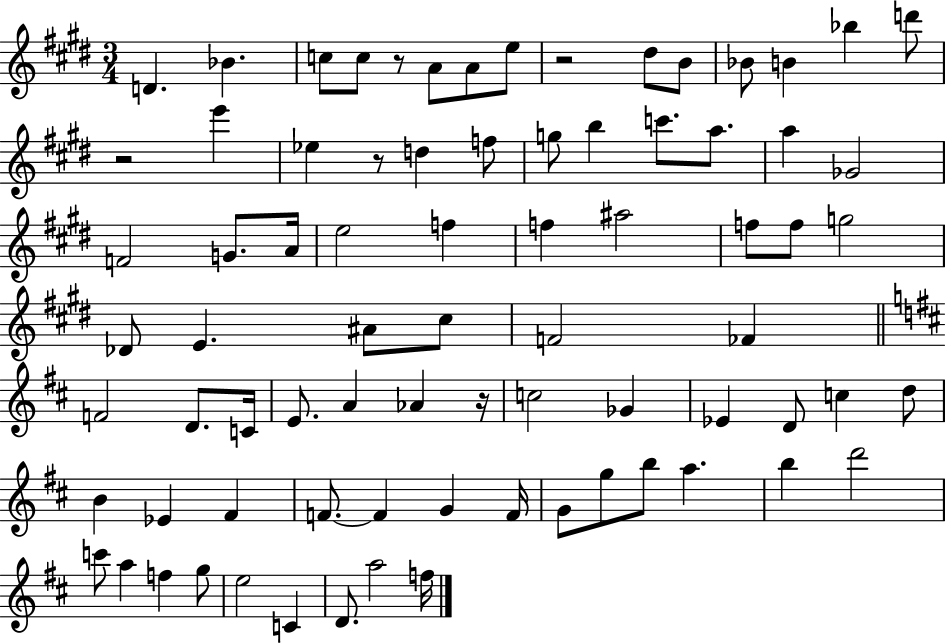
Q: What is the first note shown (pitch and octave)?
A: D4